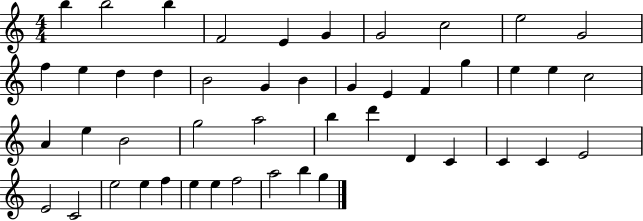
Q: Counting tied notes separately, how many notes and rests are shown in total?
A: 47